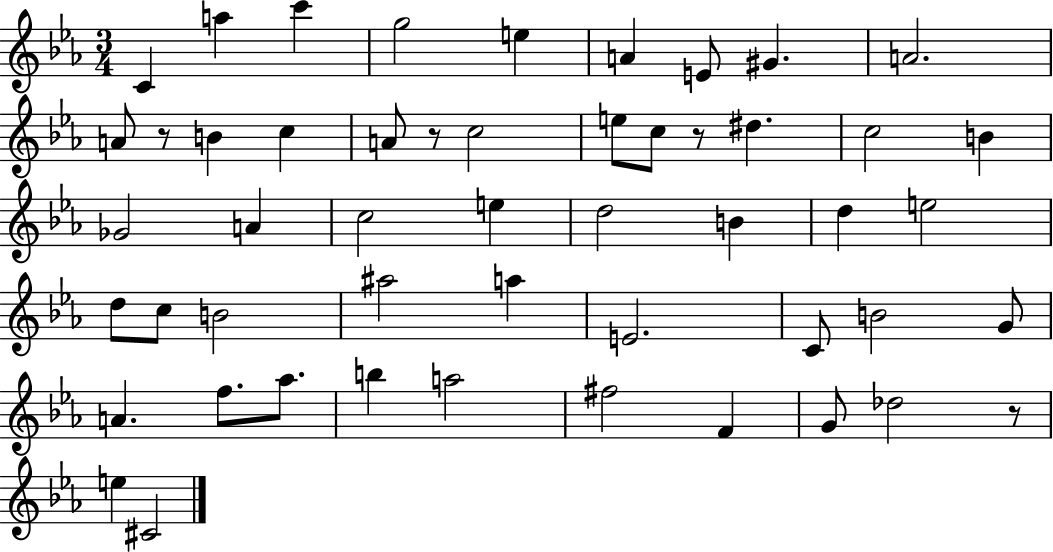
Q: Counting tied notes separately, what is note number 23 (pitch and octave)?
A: E5